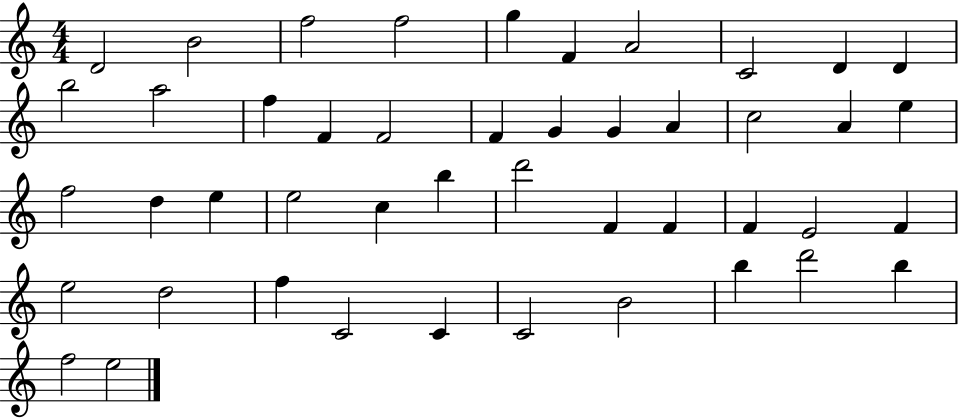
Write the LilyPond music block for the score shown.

{
  \clef treble
  \numericTimeSignature
  \time 4/4
  \key c \major
  d'2 b'2 | f''2 f''2 | g''4 f'4 a'2 | c'2 d'4 d'4 | \break b''2 a''2 | f''4 f'4 f'2 | f'4 g'4 g'4 a'4 | c''2 a'4 e''4 | \break f''2 d''4 e''4 | e''2 c''4 b''4 | d'''2 f'4 f'4 | f'4 e'2 f'4 | \break e''2 d''2 | f''4 c'2 c'4 | c'2 b'2 | b''4 d'''2 b''4 | \break f''2 e''2 | \bar "|."
}